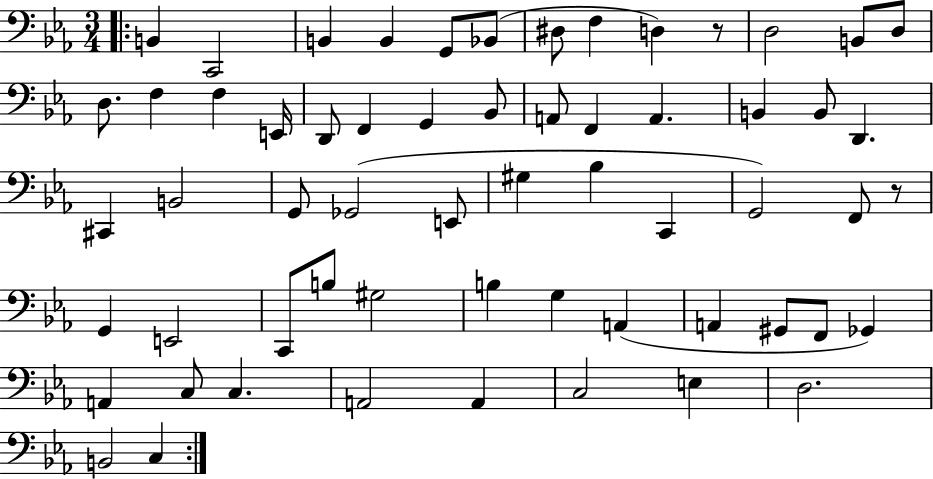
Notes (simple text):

B2/q C2/h B2/q B2/q G2/e Bb2/e D#3/e F3/q D3/q R/e D3/h B2/e D3/e D3/e. F3/q F3/q E2/s D2/e F2/q G2/q Bb2/e A2/e F2/q A2/q. B2/q B2/e D2/q. C#2/q B2/h G2/e Gb2/h E2/e G#3/q Bb3/q C2/q G2/h F2/e R/e G2/q E2/h C2/e B3/e G#3/h B3/q G3/q A2/q A2/q G#2/e F2/e Gb2/q A2/q C3/e C3/q. A2/h A2/q C3/h E3/q D3/h. B2/h C3/q